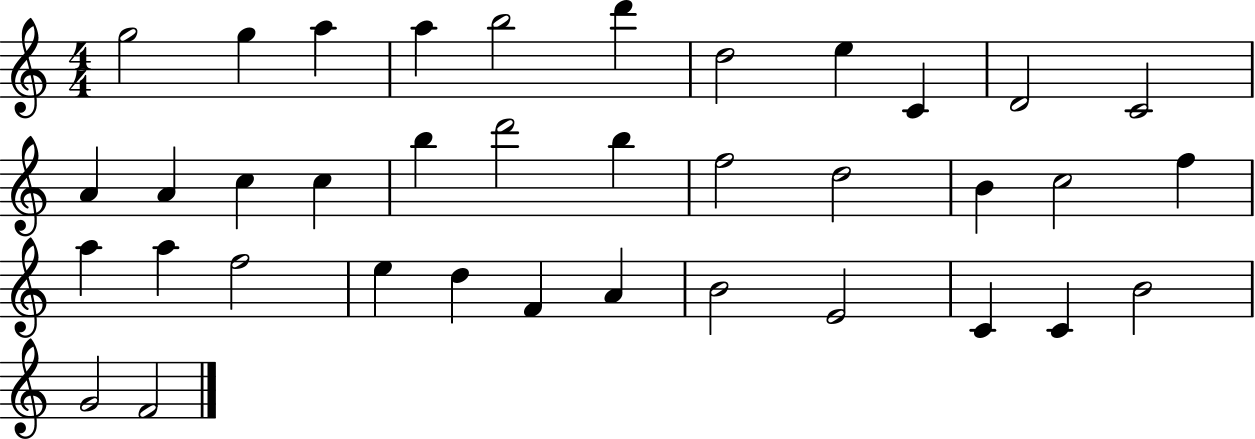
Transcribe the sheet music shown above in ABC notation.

X:1
T:
M:4/4
L:1/8
K:C
g4 g2 a2 | a2 b4 d'2 | d4 e2 C2 | D4 C4 |
A2 A2 c2 c2 | b2 d'4 b2 | f4 d4 | B2 c4 f2 |
a2 a2 f4 | e2 d2 F2 A2 | B4 E4 | C2 C2 B4 |
G4 F4 |]